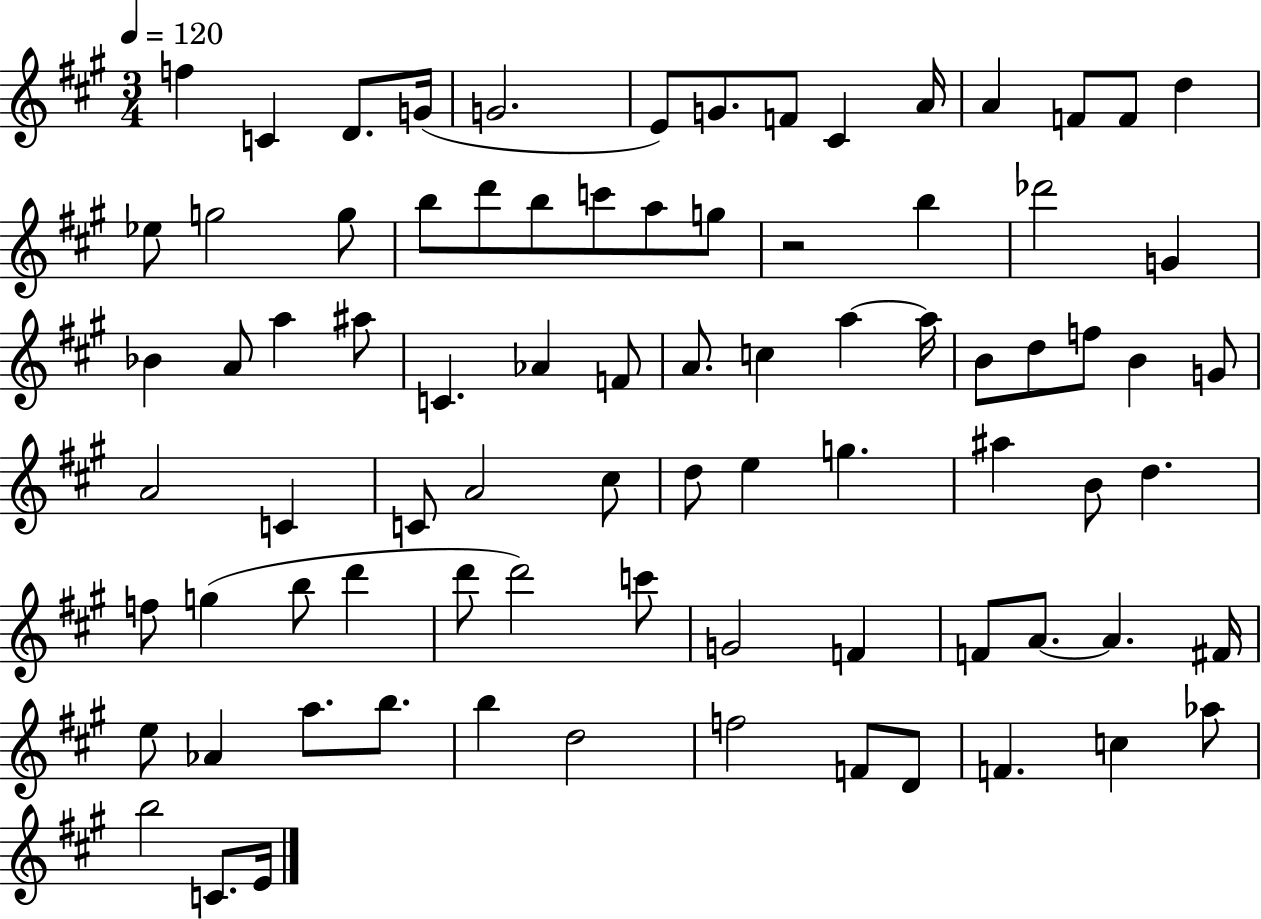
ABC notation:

X:1
T:
M:3/4
L:1/8
Q:1/4=120
K:A
=f2 =C2 D3/2 (=G/2 | =G6 | E) =G3/2 =F C2 A/2 | A2 =F =F d2 |
_e =g4 =g | b d' b =c' a =g | z4 b2 | _d'4 =G2 |
_B2 A a2 ^a | =C3 _A2 =F | A3/2 =c2 a2- a/2 | B d =f B2 =G |
A4 =C2 | =C A4 ^c | d e2 =g3 | ^a2 B d3 |
=f (=g2 b d'2 | d' d'4) =c' | =G4 =F2 | =F A3/2- A3 ^F/2 |
e _A2 =a3/2 b3/2 | b2 d4 | =f4 =F D | =F3 =c2 _a |
b4 =C3/2 E/2 |]